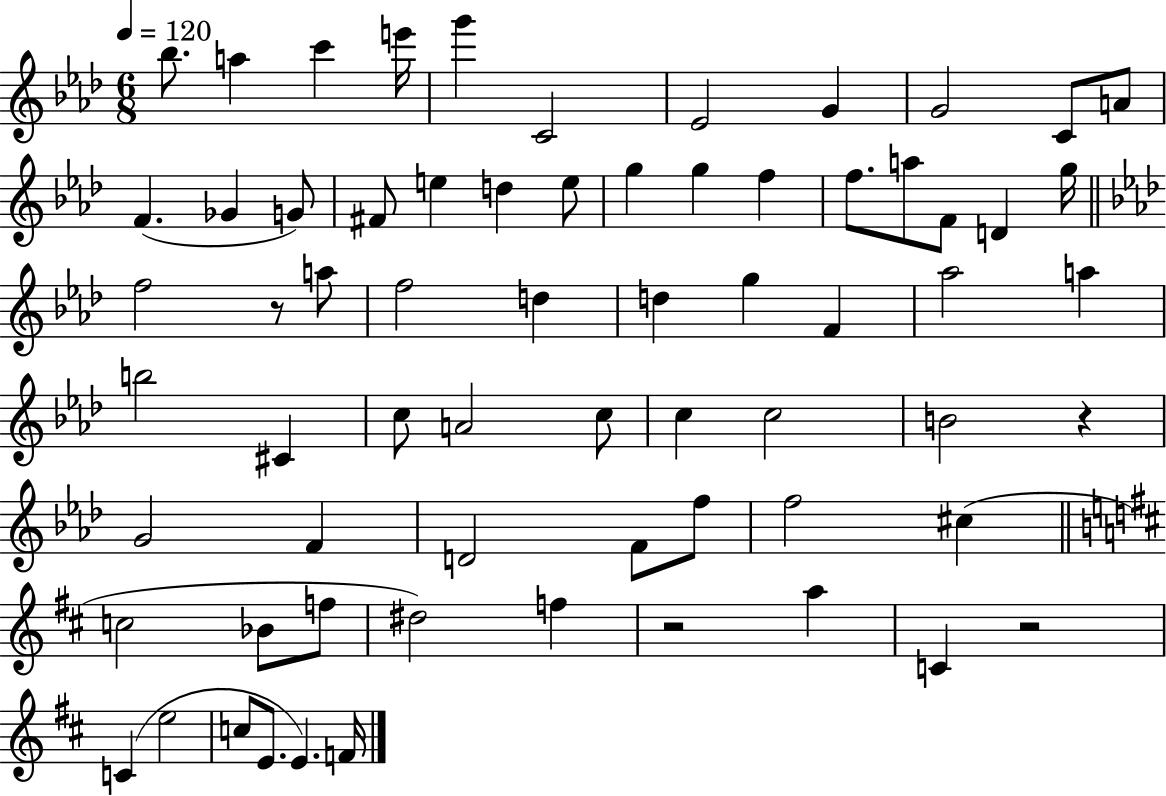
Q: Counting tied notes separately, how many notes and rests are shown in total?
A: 67